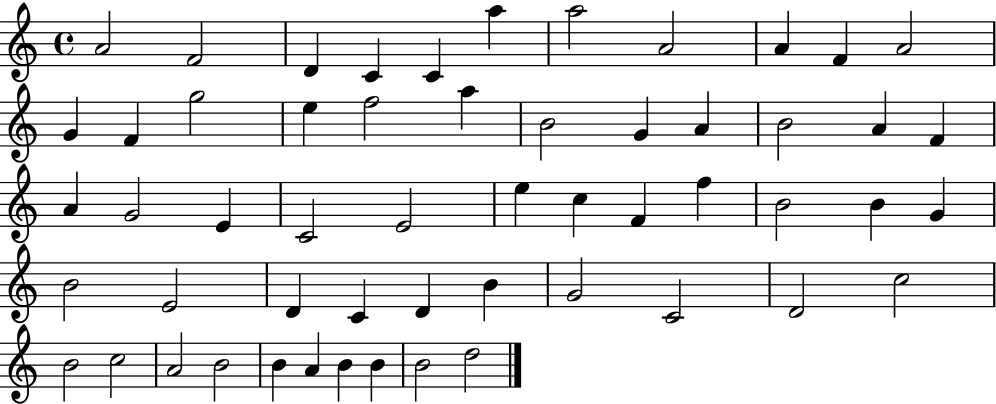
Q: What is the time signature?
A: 4/4